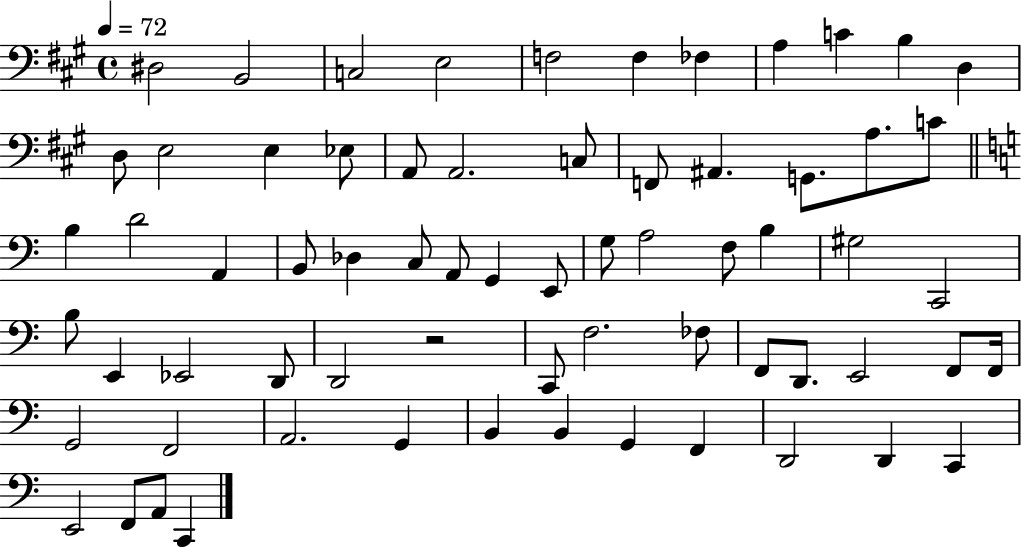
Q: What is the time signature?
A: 4/4